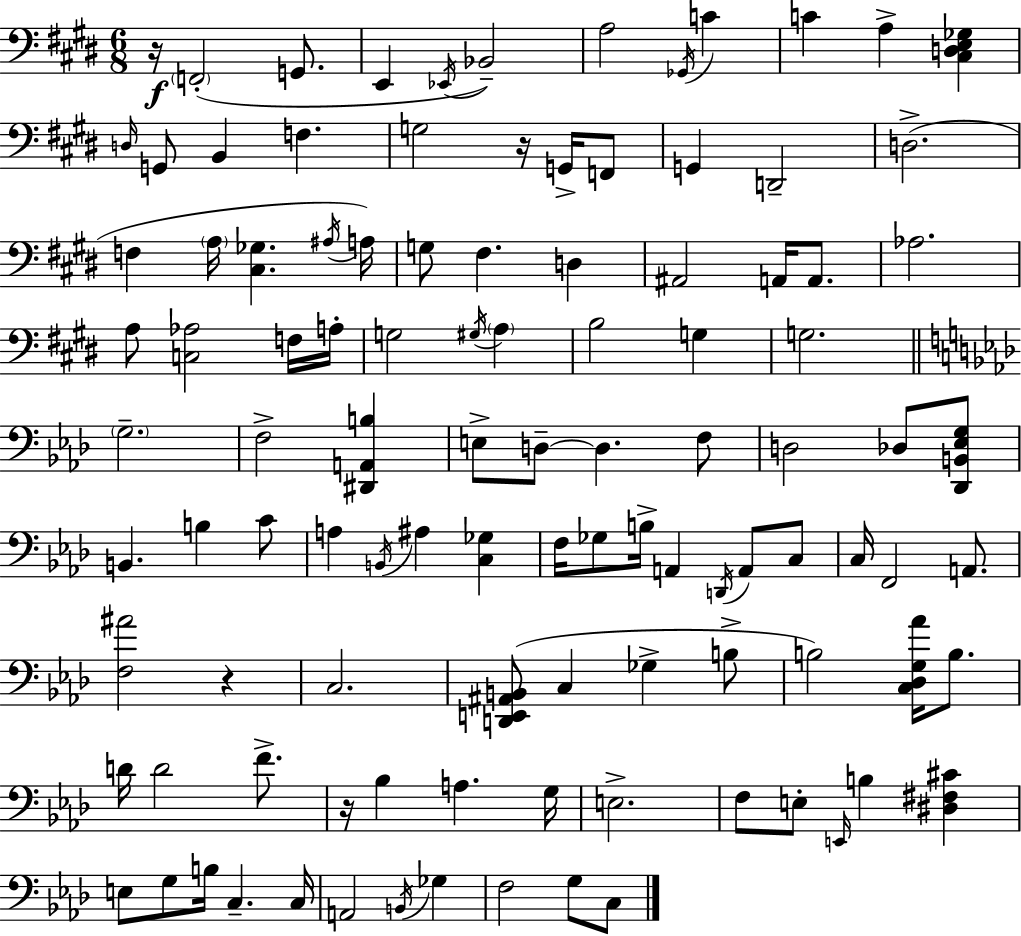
{
  \clef bass
  \numericTimeSignature
  \time 6/8
  \key e \major
  r16\f \parenthesize f,2-.( g,8. | e,4 \acciaccatura { ees,16 }) bes,2-- | a2 \acciaccatura { ges,16 } c'4 | c'4 a4-> <cis d e ges>4 | \break \grace { d16 } g,8 b,4 f4. | g2 r16 g,16-> f,8 | g,4 d,2-- | d2.->( | \break f4 \parenthesize a16 <cis ges>4. \acciaccatura { ais16 }) a16 | g8 fis4. d4 | ais,2 a,16 a,8. | aes2. | \break a8 <c aes>2 f16 a16-. | g2 \acciaccatura { gis16 } \parenthesize a4 | b2 g4 | g2. | \break \bar "||" \break \key aes \major \parenthesize g2.-- | f2-> <dis, a, b>4 | e8-> d8--~ d4. f8 | d2 des8 <des, b, ees g>8 | \break b,4. b4 c'8 | a4 \acciaccatura { b,16 } ais4 <c ges>4 | f16 ges8 b16-> a,4 \acciaccatura { d,16 } a,8 c8 | c16 f,2 a,8. | \break <f ais'>2 r4 | c2. | <d, e, ais, b,>8( c4 ges4-> b8-> | b2) <c des g aes'>16 b8. | \break d'16 d'2 f'8.-> | r16 bes4 a4. g16 | e2.-> | f8 e8-. \grace { e,16 } b4 <dis fis cis'>4 | \break e8 g8 b16 c4.-- c16 | a,2 \acciaccatura { b,16 } ges4 | f2 g8 c8 | \bar "|."
}